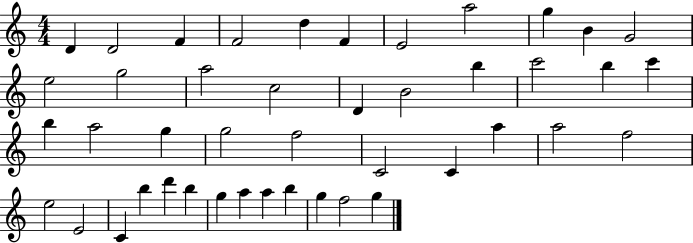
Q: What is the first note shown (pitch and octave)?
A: D4